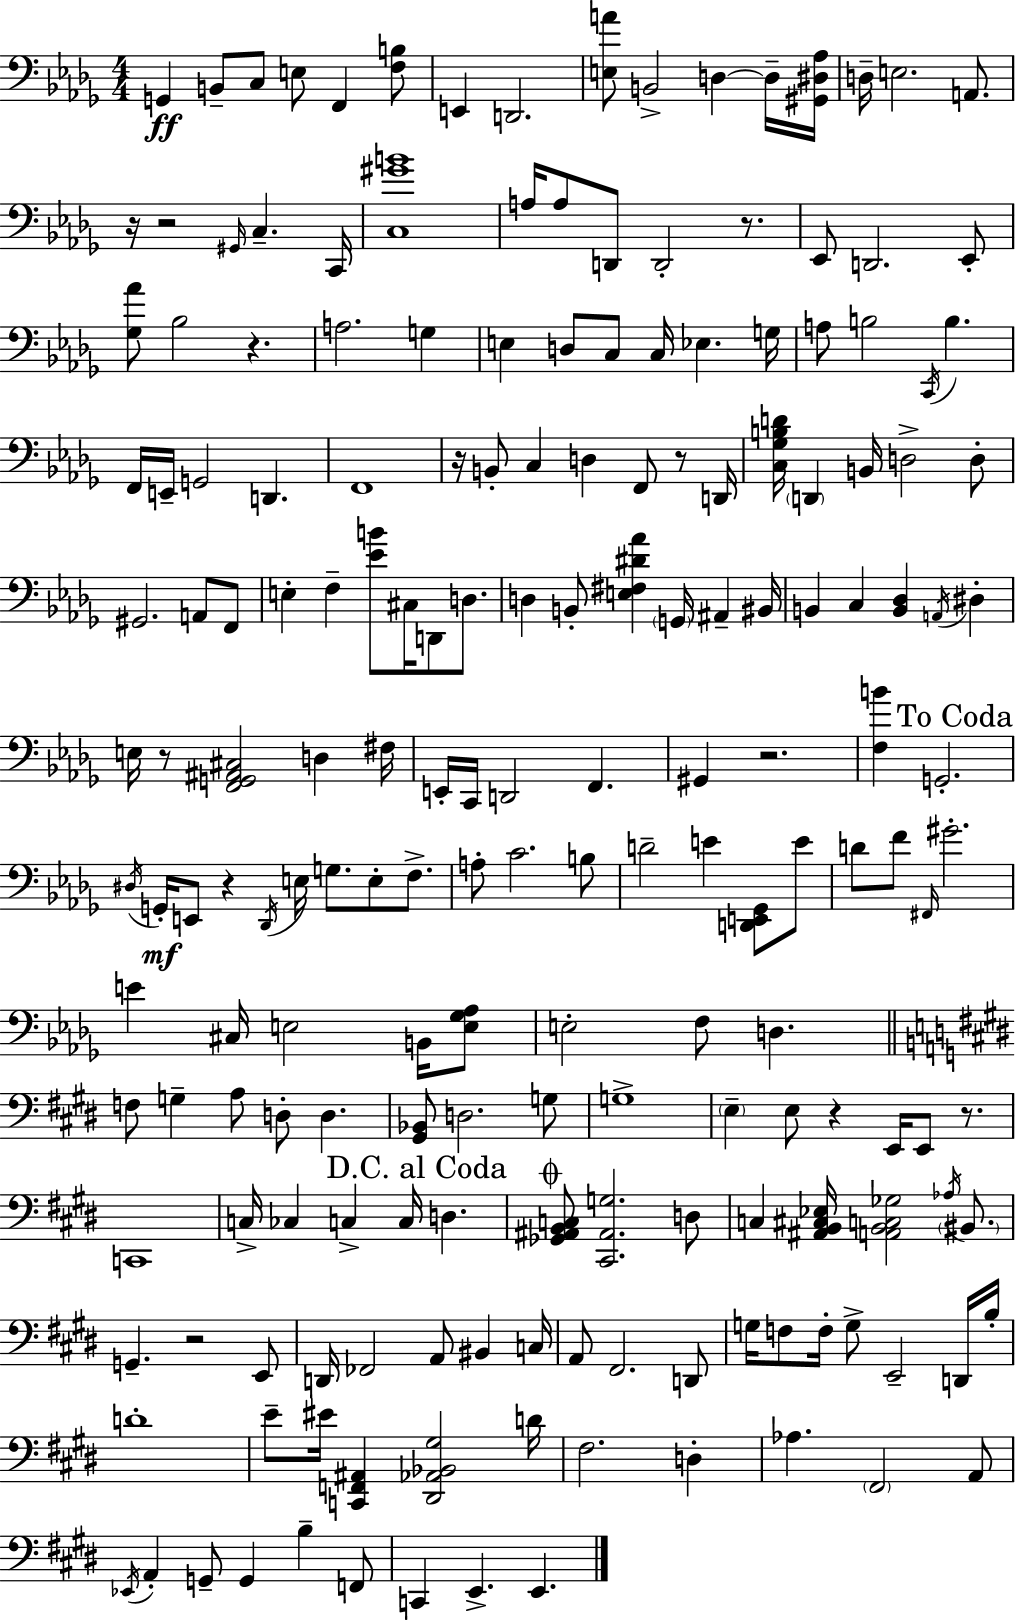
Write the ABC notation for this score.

X:1
T:
M:4/4
L:1/8
K:Bbm clef=bass
!ff!=G,,2 !tenuto!=B,, C, =E, F,,2 [F,=B,] | =E,,2 =D,,6 | [=E,=A] !accent!=B,,4 =D,2- !tenuto!=D,/2 [^G,,^D,_A,]/2 | !tenuto!=D,/2 =E,6 =A,,3/2 |
z/2 z4 {^G,,/2} !tenuto!C,3 C,,/2 | [C,^G=B]8 | =A,/2 =A, =D,, .=D,,4 z3/2 | E,, =D,,6 .E,, |
[G,A] B,4 z3 | =A,6 =G,2 | =E,2 =D, C, C,/2 _E,3 =G,/2 | =A, =B,4 {/C,,/2} =B,3 |
F,,/2 !tenuto!=E,,/2 =G,,4 =D,,3 | F,,8 | z/2 .=B,, C,2 =D,2 F,, z =D,,/2 | [C,G,=B,=D]/2 =D,,2 =B,,/2 !accent!=D,4 .=D, |
^G,,6 =A,, F,, | .=E,2 !tenuto!F,2 [_E=B] ^C,/2 =D,, =D,3/2 | =D,2 .=B,, [=E,^F,^DA]2 =G,,/2 !tenuto!^A,,2 ^B,,/2 | =B,,2 C,2 [=B,,D,]2 {/=A,,/2} .^D,2 |
=E,/2 z [F,,=G,,^A,,^C,]4 =D,2 ^F,/2 | .=E,,/2 C,,/2 =D,,4 F,,3 | ^G,,2 z6 | [F,=B]2 .=G,,6 "^To Coda"|
{/^D,/2} !mf!.=G,,/2 =E,, z2 {/_D,,/2} =E,/2 =G,3/2 .=E, !accent!F,3/2 | .=A, C6 =B, | !tenuto!=D4 =E2 [=D,,=E,,G,,] =E | =D F {^F,,/2} .^G6 |
=E2 ^C,/2 =E,4 =B,,/2 [=E,G,A,] | .=E,4 F, =D,3 ||
K:E clef=bass
=F, !tenuto!=G,2 A, .=D, =D,3 | [G,,_B,,] =D,6 =G, | !accent!=G,8 | !tenuto!E,2 E, z2 E,,/2 E,, z3/2 |
=C,,8 | !accent!=C,/2 _C,2 !accent!=C,2 =C,/2 =D,3 "^D.C. al Coda"| !coda![_G,,^A,,B,,=C,] [^C,,^A,,=G,]6 =D, | =C,2 [^A,,B,,^C,_E,]/2 [=A,,B,,=C,_G,]4 {/_A,/2} ^B,,3/2 |
!tenuto!=G,,3 z4 E,, | =D,,/2 _F,,4 A,, ^B,,2 =C,/2 | A,, F,,6 =D,, | =G,/2 =F, .=F,/2 !accent!=G, !tenuto!E,,4 =D,,/2 .B,/2 |
.=D8 | !tenuto!E ^E/2 [=C,,=F,,^A,,]2 [D,,_A,,_B,,G,]4 =D/2 | F,6 .=D,2 | _A,3 F,,4 =A,, |
{/_E,,/2} .A,,2 !tenuto!=G,, =G,,2 !tenuto!B,2 =F,, | =C,,2 !accent!E,,3 E,,3 |]